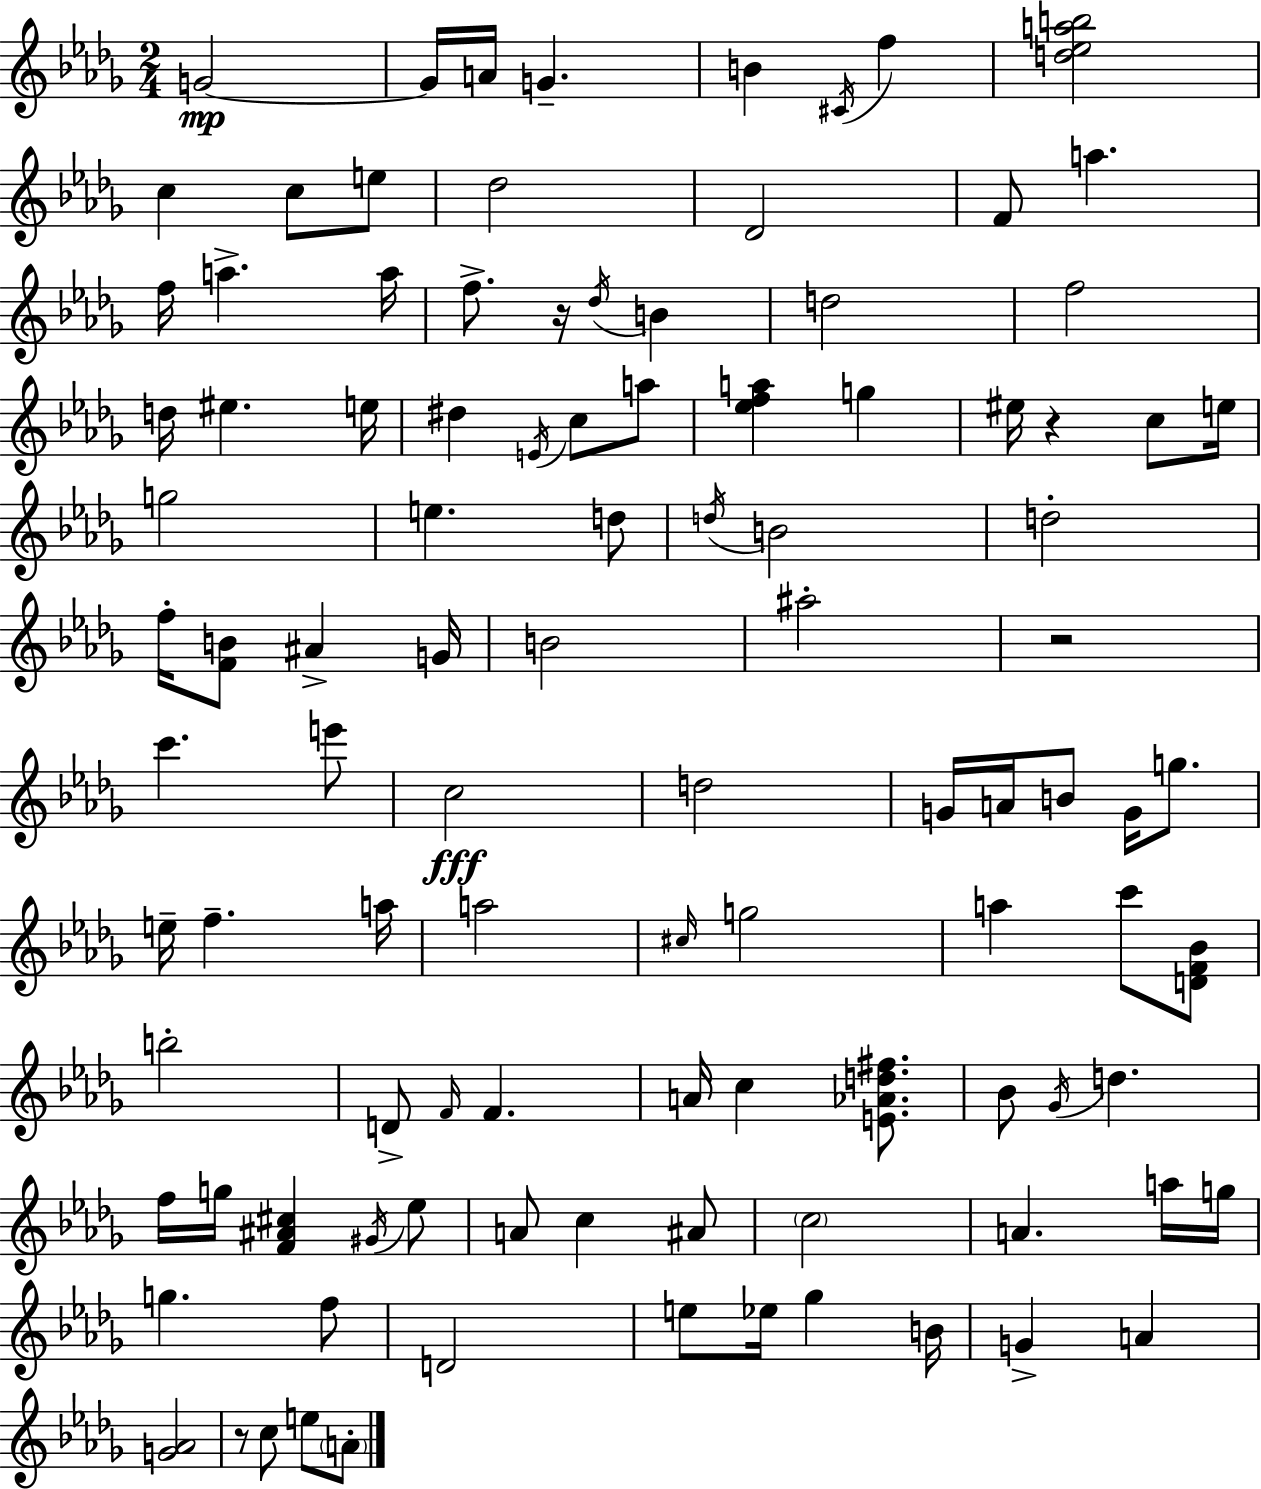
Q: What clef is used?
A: treble